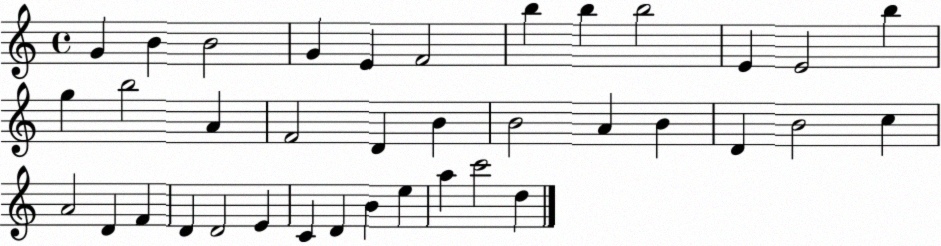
X:1
T:
M:C
L:1/8
K:C
G2 B2 B4 | G2 E2 F4 | b2 b2 b4 | E2 E4 b2 |
g2 b4 A2 | F4 D2 B2 | B4 A2 B2 | D2 B4 c2 |
A4 D2 F2 | D2 D4 E2 | C2 D2 B2 e2 | a2 c'4 d2 |]